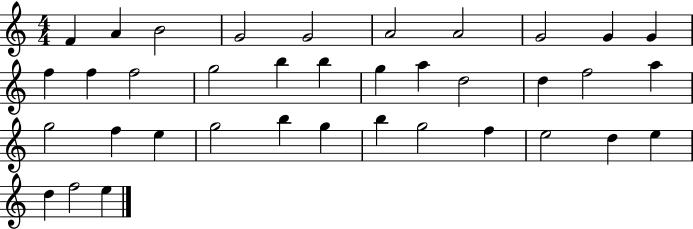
X:1
T:
M:4/4
L:1/8
K:C
F2 A2 B4 | G4 G4 | A4 A4 | G4 G2 G2 |
f2 f2 f4 | g4 b2 b2 | g2 a2 d4 | d2 f4 a2 |
g4 f2 e2 | g4 b2 g2 | b2 g4 f2 | e4 d2 e2 |
d2 f4 e2 |]